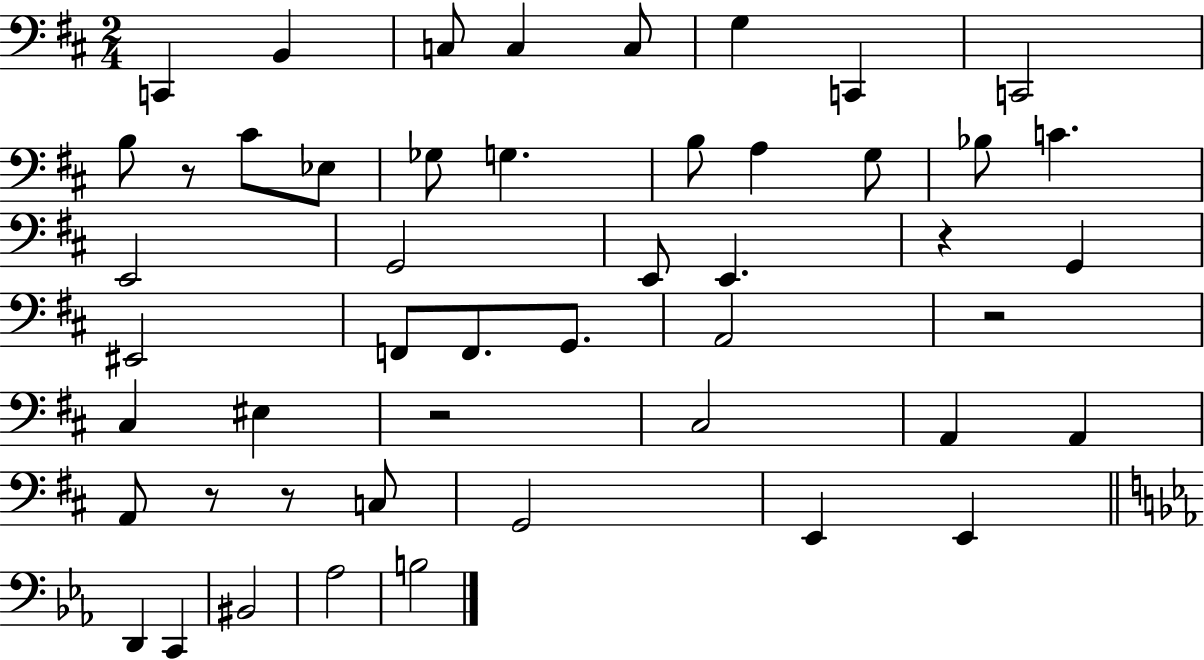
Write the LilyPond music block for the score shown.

{
  \clef bass
  \numericTimeSignature
  \time 2/4
  \key d \major
  c,4 b,4 | c8 c4 c8 | g4 c,4 | c,2 | \break b8 r8 cis'8 ees8 | ges8 g4. | b8 a4 g8 | bes8 c'4. | \break e,2 | g,2 | e,8 e,4. | r4 g,4 | \break eis,2 | f,8 f,8. g,8. | a,2 | r2 | \break cis4 eis4 | r2 | cis2 | a,4 a,4 | \break a,8 r8 r8 c8 | g,2 | e,4 e,4 | \bar "||" \break \key ees \major d,4 c,4 | bis,2 | aes2 | b2 | \break \bar "|."
}